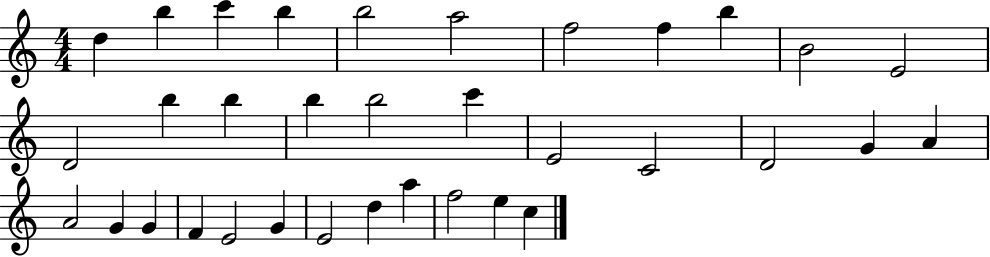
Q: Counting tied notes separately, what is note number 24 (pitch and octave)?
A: G4